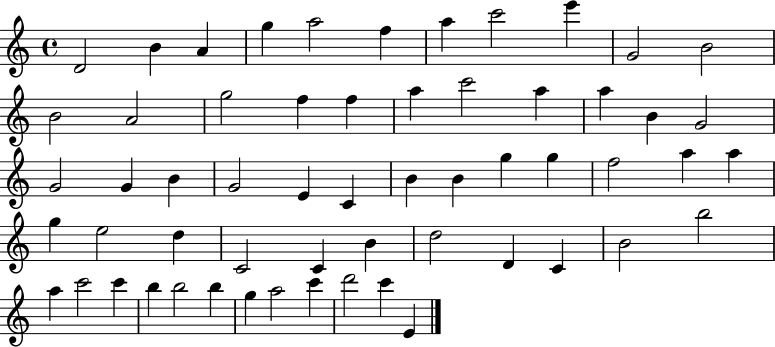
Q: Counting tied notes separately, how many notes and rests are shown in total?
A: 58